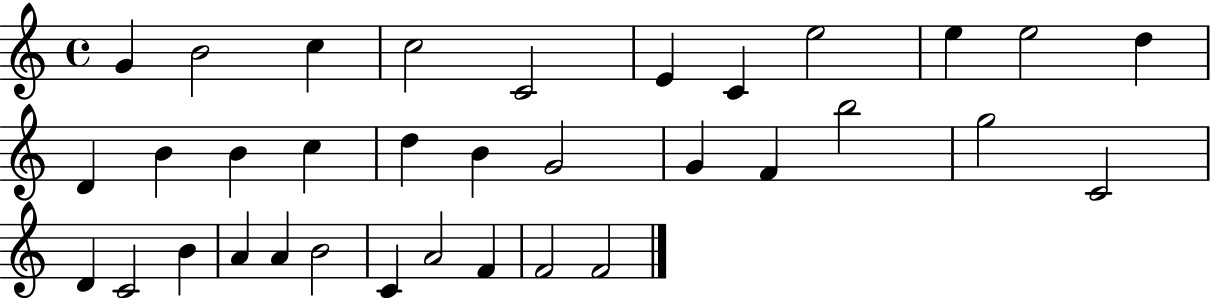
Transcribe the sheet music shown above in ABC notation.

X:1
T:
M:C
L:1/8
K:C
G2 B4 c2 | c4 C4 | E2 C2 e4 | e2 e4 d2 |
D2 B2 B2 c2 | d2 B2 G4 | G2 F2 b4 | g4 C4 |
D2 C4 B2 | A2 A2 B4 | C2 A4 F2 | F4 F4 |]